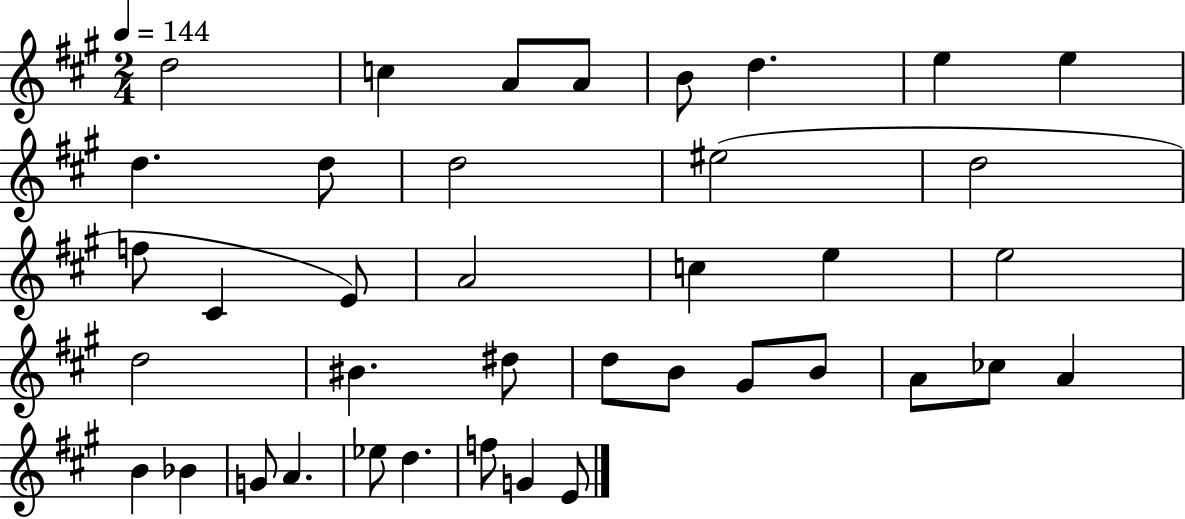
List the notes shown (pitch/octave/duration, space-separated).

D5/h C5/q A4/e A4/e B4/e D5/q. E5/q E5/q D5/q. D5/e D5/h E#5/h D5/h F5/e C#4/q E4/e A4/h C5/q E5/q E5/h D5/h B#4/q. D#5/e D5/e B4/e G#4/e B4/e A4/e Cb5/e A4/q B4/q Bb4/q G4/e A4/q. Eb5/e D5/q. F5/e G4/q E4/e